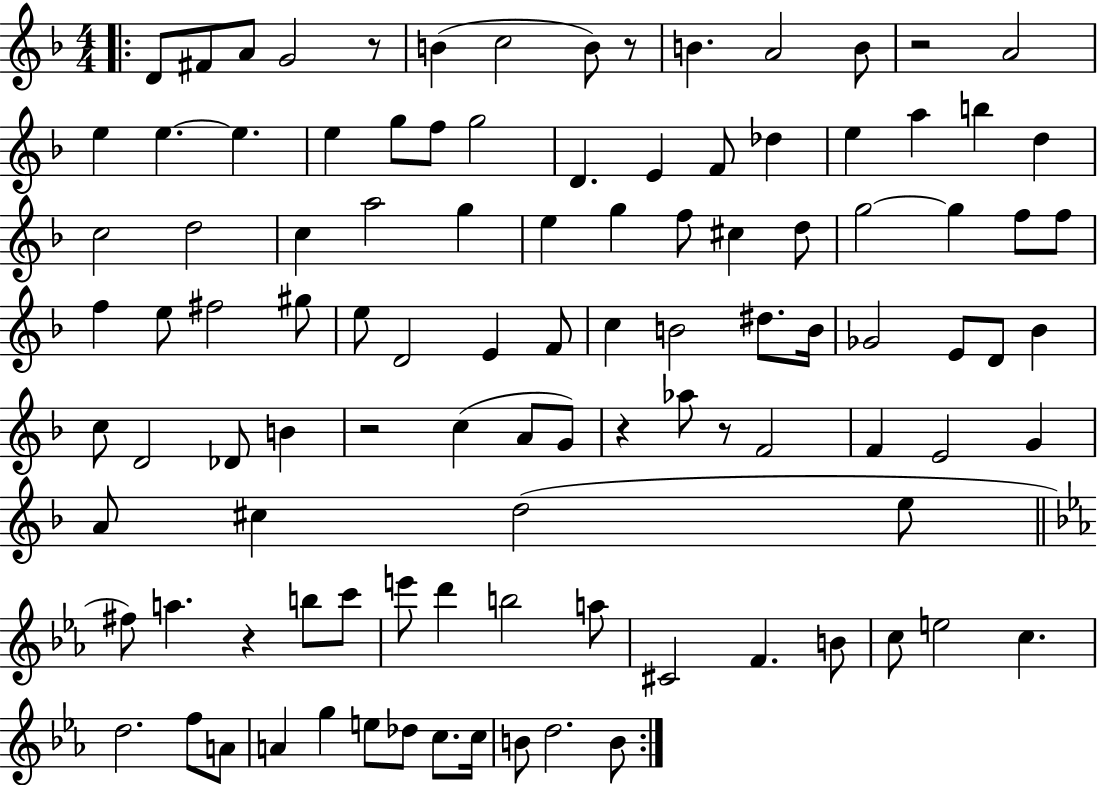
D4/e F#4/e A4/e G4/h R/e B4/q C5/h B4/e R/e B4/q. A4/h B4/e R/h A4/h E5/q E5/q. E5/q. E5/q G5/e F5/e G5/h D4/q. E4/q F4/e Db5/q E5/q A5/q B5/q D5/q C5/h D5/h C5/q A5/h G5/q E5/q G5/q F5/e C#5/q D5/e G5/h G5/q F5/e F5/e F5/q E5/e F#5/h G#5/e E5/e D4/h E4/q F4/e C5/q B4/h D#5/e. B4/s Gb4/h E4/e D4/e Bb4/q C5/e D4/h Db4/e B4/q R/h C5/q A4/e G4/e R/q Ab5/e R/e F4/h F4/q E4/h G4/q A4/e C#5/q D5/h E5/e F#5/e A5/q. R/q B5/e C6/e E6/e D6/q B5/h A5/e C#4/h F4/q. B4/e C5/e E5/h C5/q. D5/h. F5/e A4/e A4/q G5/q E5/e Db5/e C5/e. C5/s B4/e D5/h. B4/e